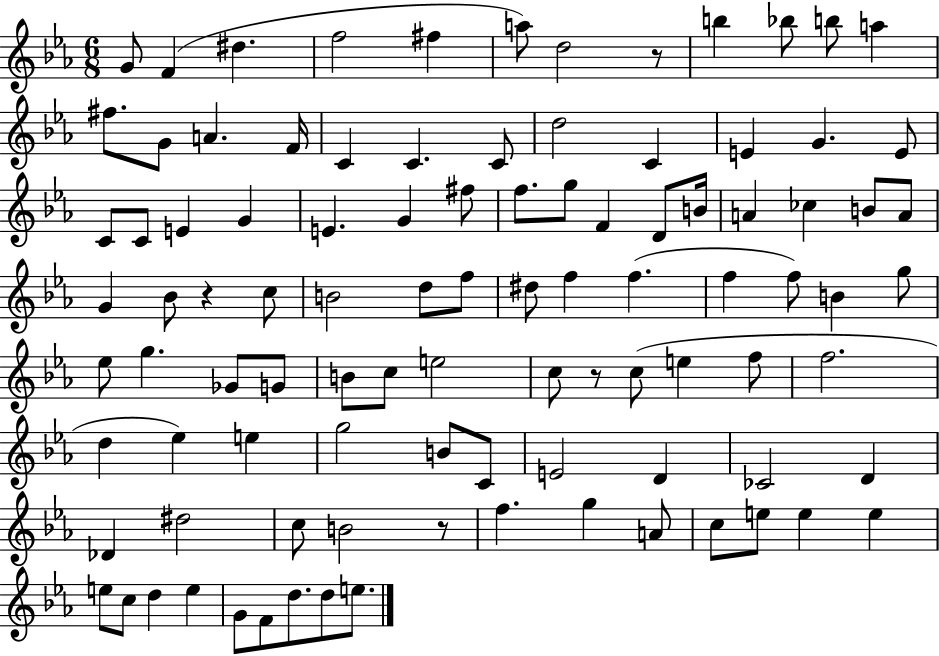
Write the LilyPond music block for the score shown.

{
  \clef treble
  \numericTimeSignature
  \time 6/8
  \key ees \major
  g'8 f'4( dis''4. | f''2 fis''4 | a''8) d''2 r8 | b''4 bes''8 b''8 a''4 | \break fis''8. g'8 a'4. f'16 | c'4 c'4. c'8 | d''2 c'4 | e'4 g'4. e'8 | \break c'8 c'8 e'4 g'4 | e'4. g'4 fis''8 | f''8. g''8 f'4 d'8 b'16 | a'4 ces''4 b'8 a'8 | \break g'4 bes'8 r4 c''8 | b'2 d''8 f''8 | dis''8 f''4 f''4.( | f''4 f''8) b'4 g''8 | \break ees''8 g''4. ges'8 g'8 | b'8 c''8 e''2 | c''8 r8 c''8( e''4 f''8 | f''2. | \break d''4 ees''4) e''4 | g''2 b'8 c'8 | e'2 d'4 | ces'2 d'4 | \break des'4 dis''2 | c''8 b'2 r8 | f''4. g''4 a'8 | c''8 e''8 e''4 e''4 | \break e''8 c''8 d''4 e''4 | g'8 f'8 d''8. d''8 e''8. | \bar "|."
}